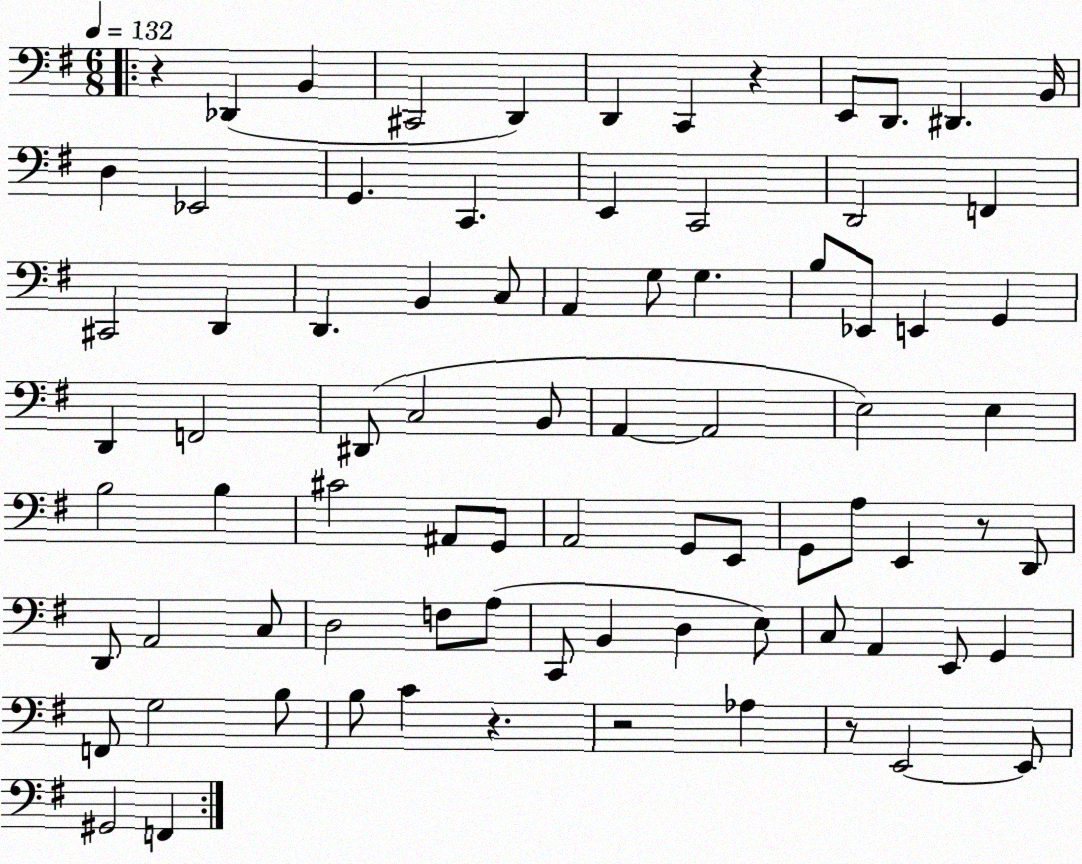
X:1
T:
M:6/8
L:1/8
Q:1/4=132
K:G clef=bass
|: z2 (_D,,2 B,,2 | ^C,,4 D,,2) | D,,2 C,,2 z2 | E,, D,,3/2 ^D,,3 B,,/2 |
D,2 _E,,4 | G,,3 C,,3 | E,,2 C,,4 | D,,4 =F,,2 |
^C,,4 D,,2 | D,,3 B,,2 C, | A,,2 G, G,3 | B, _E,, =E,,2 G,,2 |
D,,2 =F,,4 | (^D,, C,4 B,, | A,,2- A,,4 | E,4) E,2 |
B,4 B,2 | ^C4 ^A,, G,, | A,,4 G,, E,, | G,, A, E,,2 z D,, |
D,, A,,4 C, | D,4 =F, (A, | C,, B,,2 D,2 E,) | C, A,,2 E,, G,,2 |
=F,, G,4 B, | B, C2 z3 | z4 _A,2 | z E,,4- E,, |
^G,,4 =F,,2 :|